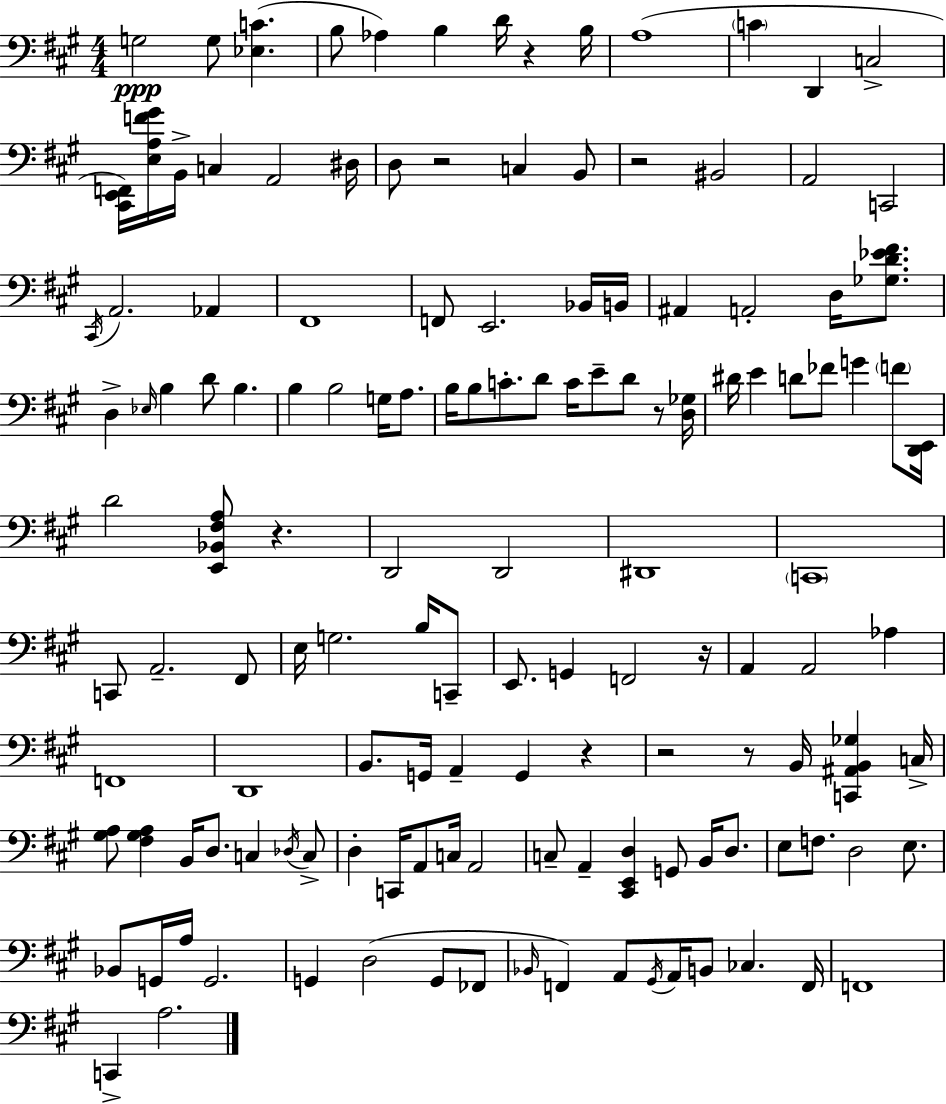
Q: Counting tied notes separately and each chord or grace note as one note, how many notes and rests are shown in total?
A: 138